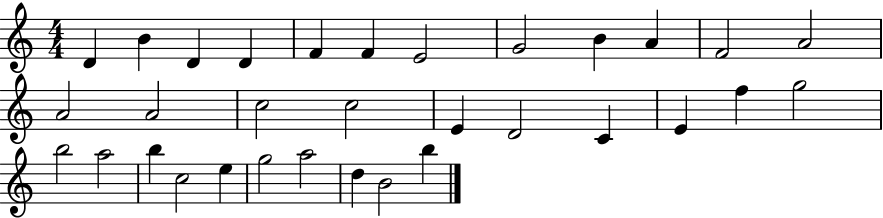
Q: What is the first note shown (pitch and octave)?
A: D4